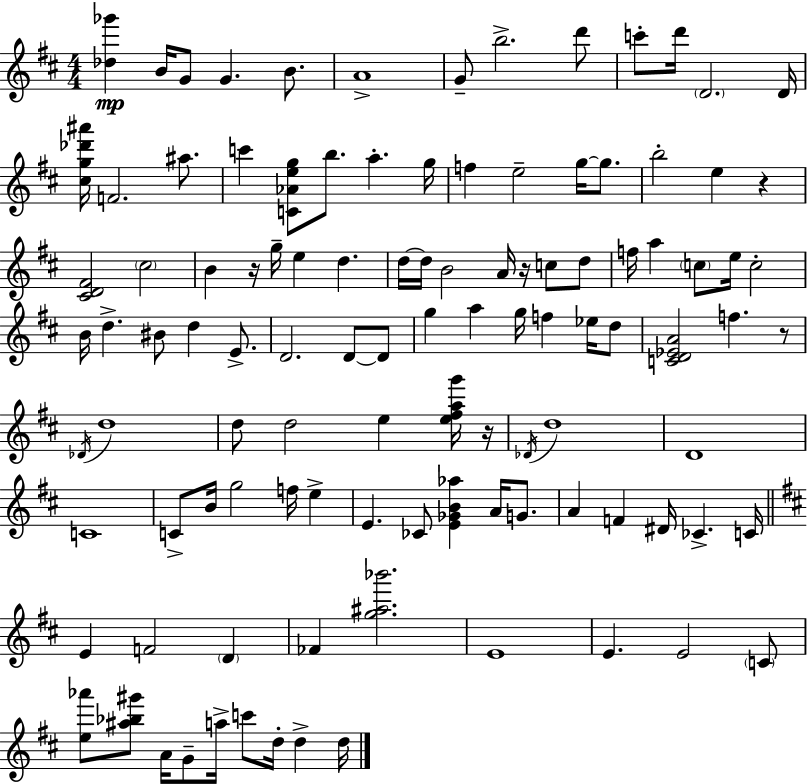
X:1
T:
M:4/4
L:1/8
K:D
!mp![_d_g']2 B/2 =G =G3 B3/2 | !accent!A8 | !tenuto!G !accent!b6 d' | .=c' d'/2 D6 D/2 |
[cg_d'^a']/2 =F6 ^a3/2 | =c'2 [=C_Aeg] b3/2 .=a3 g/2 | =f2 !tenuto!e4 g/2- g3/2 | .b4 e2 z2 |
[CDF]4 c4 | B2 z/2 !tenuto!g/2 e2 d3 | d/2- d/2 B4 A/2 z/2 =c d | =f/2 a2 =c e/2 .=c4 |
B/2 !accent!d3 ^B d2 !accent!E3/2 | D6 D- D | g2 a2 g/2 =f2 _e/2 d | [=CD_EA]4 =f3 z |
{/_D/2} =d8 | d d4 e2 [efag']/2 z/2 | {/_D/2} =d8 | D8 |
=C8 | !accent!=C B/2 g4 =f/2 !accent!e2 | E3 _C [E_GB_a]2 =A/2 =G3/2 | A2 =F2 ^D/2 !accent!_C3 =C/2 ||
K:Bm
E2 =F4 D2 | _F2 [g^a_b']6 | E8 | E3 E4 =C |
[e_a'] [^a_b^g'] =A/2 !tenuto!=G !accent!=a/2 =c' .d/2 !accent!d2 d/2 |]